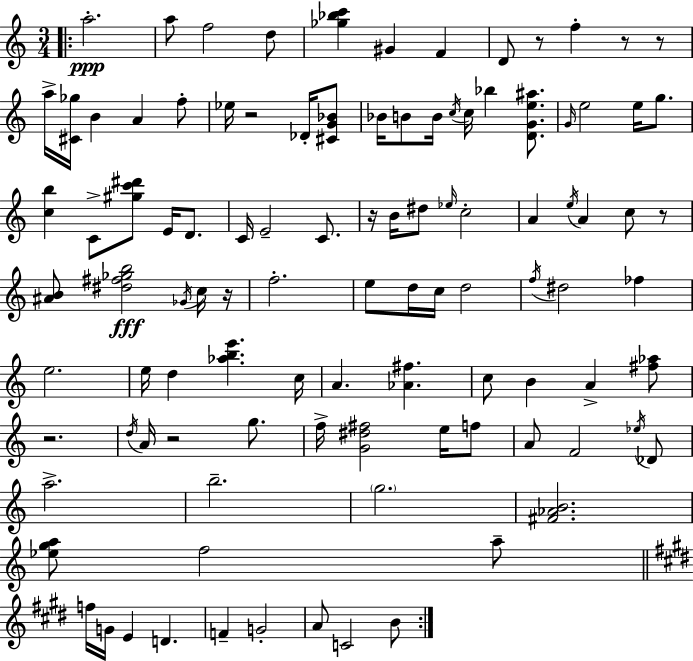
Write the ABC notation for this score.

X:1
T:
M:3/4
L:1/8
K:C
|: !ppp!.a6 | a f4 d | [_g_bc']2 ^G2 F2 | D z .f2 z z |
!accent!a/2 [^C_g]/2 B2 A2 .f | _e/2 z4 ._D/2 [^CG_B] | _B/2 =B =B/2 {/c/2} c/2 _b2 [DGe^a]3/2 | {G/2} e4 e/2 g3/2 |
[cb]2 !accent!C [^gc'^d'] E/2 =D3/2 | C/2 !tenuto!E4 C3/2 | z/2 B/2 ^d {_e/2} .c4 | A2 {/e/2} A2 c z |
[^AB] !fff![^d^f_gb]4 {/_G/2} c/2 z/2 | .f6 | e d/2 c/2 d4 | {/f/2} ^d4 _f2 |
e6 | e/2 d2 [_abe']3 c/2 | A3 [_A^f]3 | c B2 !accent!A2 [^f_a] |
z6 | {/d/2} A/2 z4 g3/2 | !accent!f/2 [G^d^f]4 e/2 =f | A F4 {/_e/2} _D |
!accent!a6 | !tenuto!b6 | g6 | [^F_AB]6 |
[_ega] f4 !tenuto!a ||
K:E
=f/2 =G/2 E2 =D3 | !tenuto!=F2 .=G4 | A =C4 B :|